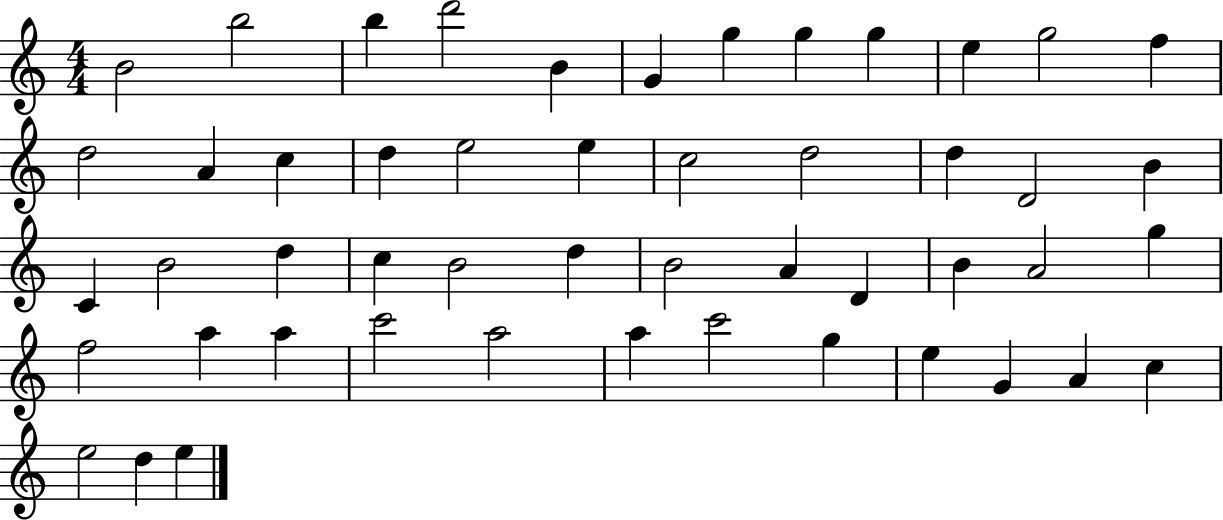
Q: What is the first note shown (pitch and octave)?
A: B4